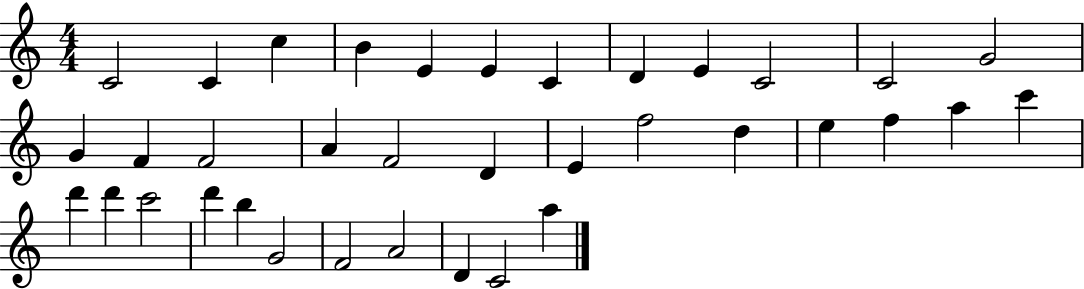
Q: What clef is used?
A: treble